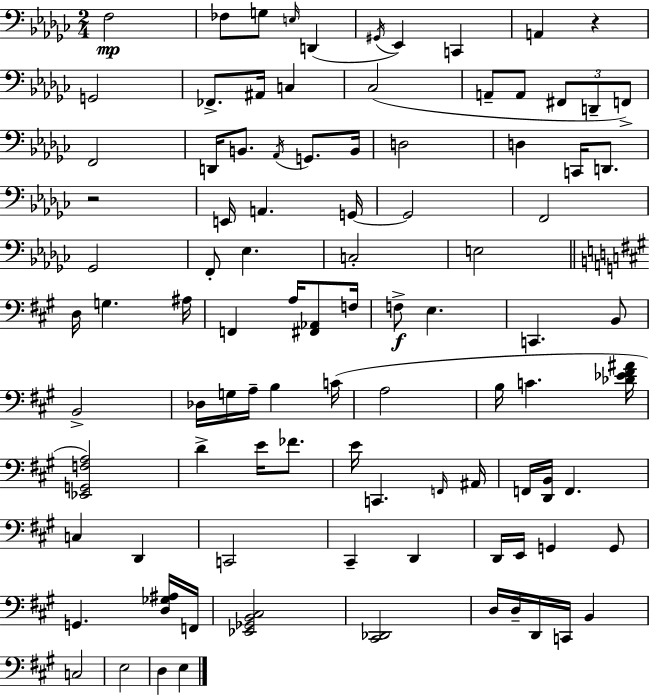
X:1
T:
M:2/4
L:1/8
K:Ebm clef=bass
!mp!F,4 | _F, =G, {=E,/2} (=D,,2 | {/^G,,/2} E,,2) =C,,2 | =A,,2 z2 |
=G,,4 | !accent!_F,,3/2 ^A,,/2 =C,2 | (C,4 | !tenuto!=A,, =A,, (3^F,, !tenuto!=D,, !accent!=F,,) |
F,,4 | =D,,/2 =B,,3/2 {/A,,/2} =G,,3/2 =B,,/2 | =D,4 | =D,2 =C,,/2 =D,,3/2 |
z4 | =E,,/2 =A,,3 =G,,/2- | =G,,4 | F,,4 |
G,,4 | .F,, E,3 | .=C,4 | =E,4 ||
K:A clef=bass
D,/2 =G,3 ^A,/2 | =F,,2 A,/2 [^F,,_A,,] =F,/2 | !f!!accent!=F, E,3 | =C,,3 B,, |
!accent!B,,4 | _D,/2 =G,/2 !tenuto!A,/2 B,2 (=C/2 | A,4 | B,/2 =C3 [_D_EF^A]/2 |
[_E,,=G,,=F,A,]4) | !accent!D2 E/2 _F3/2 | E/2 =C,,3 {=F,,/2} ^A,,/2 | =F,,/2 [D,,B,,]/2 =F,,3 |
=C,2 D,,2 | =C,,4 | !tenuto!C,,2 D,,2 | D,,/2 E,,/2 =G,,2 =G,, |
=G,,3 [D,_G,^A,]/2 =F,,/2 | [_E,,_G,,B,,C,]4 | [C,,_D,,]4 | D,/2 !tenuto!D,/2 D,,/2 =C,,/2 B,,2 |
=C,4 | E,4 | D,2 E,2 |]